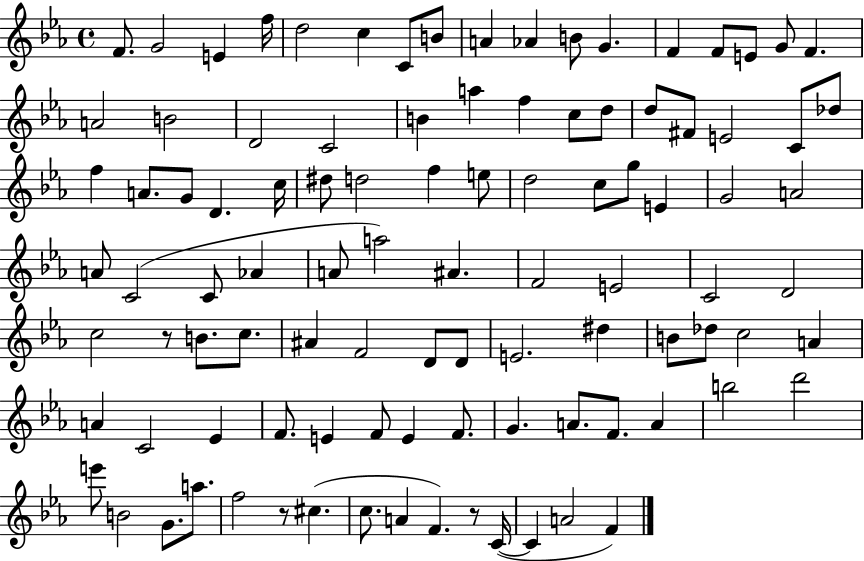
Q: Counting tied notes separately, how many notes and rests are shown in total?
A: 100